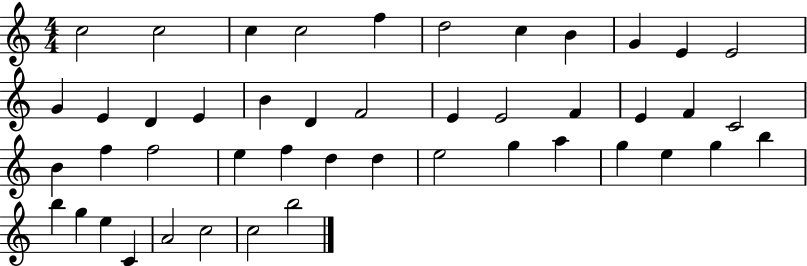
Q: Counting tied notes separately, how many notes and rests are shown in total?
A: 46